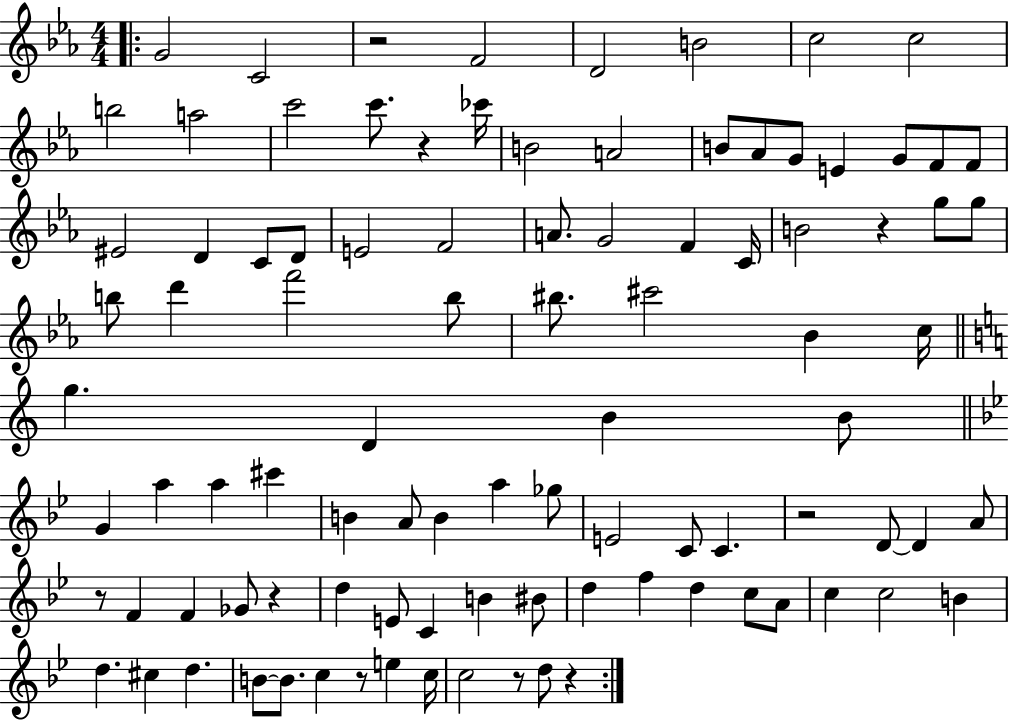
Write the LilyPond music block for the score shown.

{
  \clef treble
  \numericTimeSignature
  \time 4/4
  \key ees \major
  \repeat volta 2 { \bar ".|:" g'2 c'2 | r2 f'2 | d'2 b'2 | c''2 c''2 | \break b''2 a''2 | c'''2 c'''8. r4 ces'''16 | b'2 a'2 | b'8 aes'8 g'8 e'4 g'8 f'8 f'8 | \break eis'2 d'4 c'8 d'8 | e'2 f'2 | a'8. g'2 f'4 c'16 | b'2 r4 g''8 g''8 | \break b''8 d'''4 f'''2 b''8 | bis''8. cis'''2 bes'4 c''16 | \bar "||" \break \key a \minor g''4. d'4 b'4 b'8 | \bar "||" \break \key bes \major g'4 a''4 a''4 cis'''4 | b'4 a'8 b'4 a''4 ges''8 | e'2 c'8 c'4. | r2 d'8~ d'4 a'8 | \break r8 f'4 f'4 ges'8 r4 | d''4 e'8 c'4 b'4 bis'8 | d''4 f''4 d''4 c''8 a'8 | c''4 c''2 b'4 | \break d''4. cis''4 d''4. | b'8~ b'8. c''4 r8 e''4 c''16 | c''2 r8 d''8 r4 | }
}